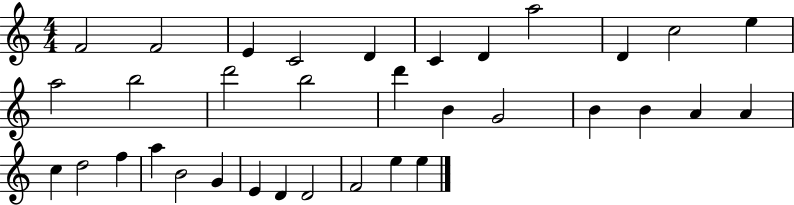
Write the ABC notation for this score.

X:1
T:
M:4/4
L:1/8
K:C
F4 F4 | E2 C4 D2 | C2 D2 a4 | D2 c4 e2 |
a4 b4 | d'4 b4 | d'2 B2 G4 | B2 B2 A2 A2 |
c2 d4 f2 | a2 B4 G2 | E2 D2 D4 | F4 e2 e2 |]